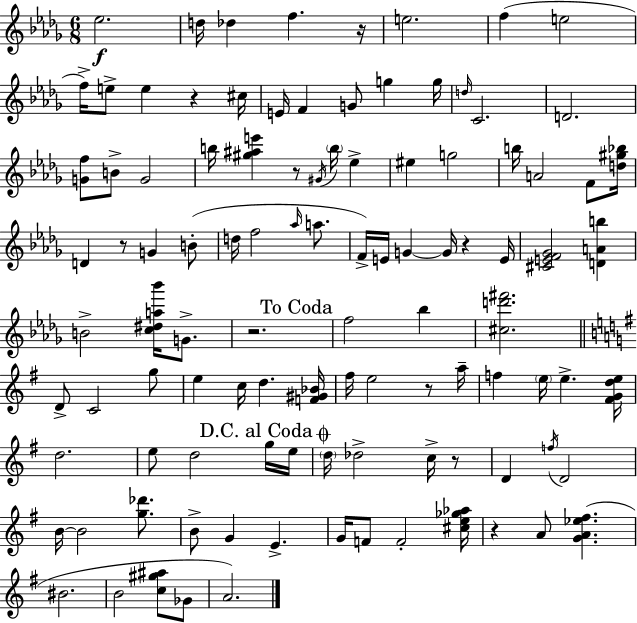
Eb5/h. D5/s Db5/q F5/q. R/s E5/h. F5/q E5/h F5/s E5/e E5/q R/q C#5/s E4/s F4/q G4/e G5/q G5/s {D5/s} C4/h. D4/h. [G4,F5]/e B4/e G4/h B5/s [G#5,A#5,E6]/q R/e {G#4/s} B5/s Eb5/q E#5/q G5/h B5/s A4/h F4/e [D5,G#5,Bb5]/s D4/q R/e G4/q B4/e D5/s F5/h {Ab5/s} A5/e. F4/s E4/s G4/q G4/s R/q E4/s [C#4,E4,F4,Gb4]/h [D4,A4,B5]/q B4/h [C5,D#5,A5,Bb6]/s G4/e. R/h. F5/h Bb5/q [C#5,D6,F#6]/h. D4/e C4/h G5/e E5/q C5/s D5/q. [F4,G#4,Bb4]/s F#5/s E5/h R/e A5/s F5/q E5/s E5/q. [F#4,G4,D5,E5]/s D5/h. E5/e D5/h G5/s E5/s D5/s Db5/h C5/s R/e D4/q {F5/s} D4/h B4/s B4/h [G5,Db6]/e. B4/e G4/q E4/q. G4/s F4/e F4/h [C#5,E5,Gb5,Ab5]/s R/q A4/e [G4,A4,Eb5,F#5]/q. B#4/h. B4/h [C5,G#5,A#5]/e Gb4/e A4/h.